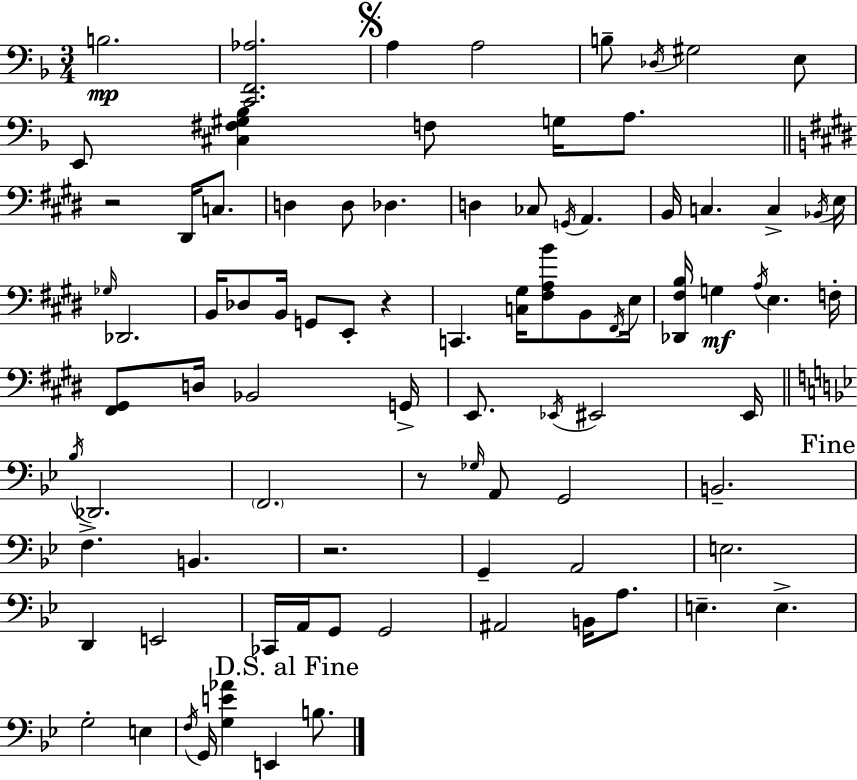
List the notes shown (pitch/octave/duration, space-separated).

B3/h. [C2,F2,Ab3]/h. A3/q A3/h B3/e {Db3/s} G#3/h E3/e E2/e [C#3,F#3,G#3,Bb3]/q F3/e G3/s A3/e. R/h D#2/s C3/e. D3/q D3/e Db3/q. D3/q Cb3/e {G2/s} A2/q. B2/s C3/q. C3/q {Bb2/s} E3/s {Gb3/s} Db2/h. B2/s Db3/e B2/s G2/e E2/e R/q C2/q. [C3,G#3]/s [F#3,A3,B4]/e B2/e {F#2/s} E3/s [Db2,F#3,B3]/s G3/q {A3/s} E3/q. F3/s [F#2,G#2]/e D3/s Bb2/h G2/s E2/e. {Eb2/s} E#2/h E#2/s {Bb3/s} Db2/h. F2/h. R/e {Gb3/s} A2/e G2/h B2/h. F3/q. B2/q. R/h. G2/q A2/h E3/h. D2/q E2/h Cb2/s A2/s G2/e G2/h A#2/h B2/s A3/e. E3/q. E3/q. G3/h E3/q {F3/s} G2/s [G3,E4,Ab4]/q E2/q B3/e.